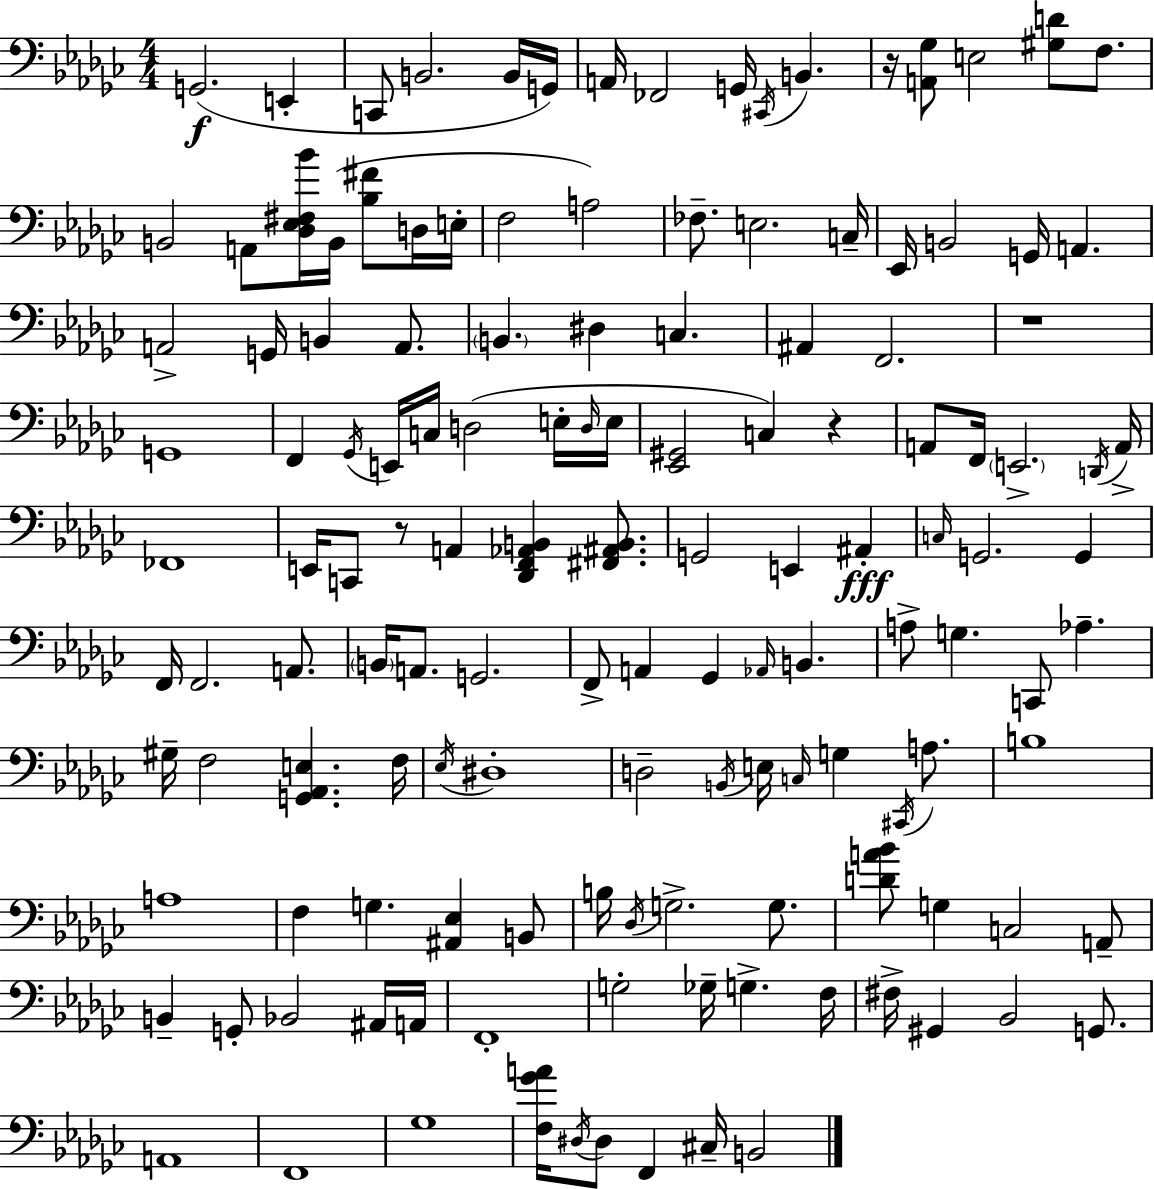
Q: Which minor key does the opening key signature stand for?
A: Eb minor